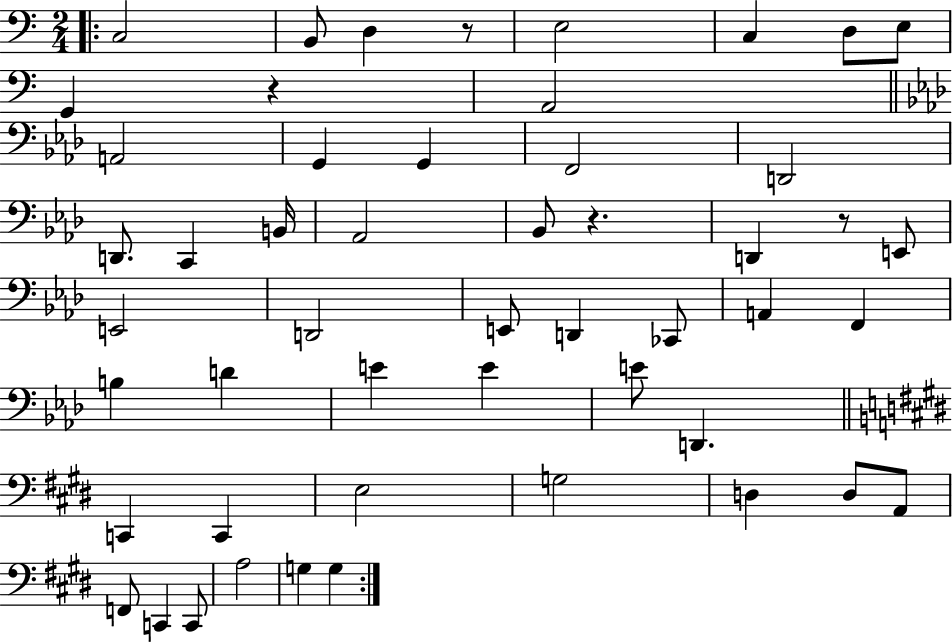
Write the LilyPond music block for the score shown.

{
  \clef bass
  \numericTimeSignature
  \time 2/4
  \key c \major
  \repeat volta 2 { \bar ".|:" c2 | b,8 d4 r8 | e2 | c4 d8 e8 | \break g,4 r4 | a,2 | \bar "||" \break \key f \minor a,2 | g,4 g,4 | f,2 | d,2 | \break d,8. c,4 b,16 | aes,2 | bes,8 r4. | d,4 r8 e,8 | \break e,2 | d,2 | e,8 d,4 ces,8 | a,4 f,4 | \break b4 d'4 | e'4 e'4 | e'8 d,4. | \bar "||" \break \key e \major c,4 c,4 | e2 | g2 | d4 d8 a,8 | \break f,8 c,4 c,8 | a2 | g4 g4 | }
}